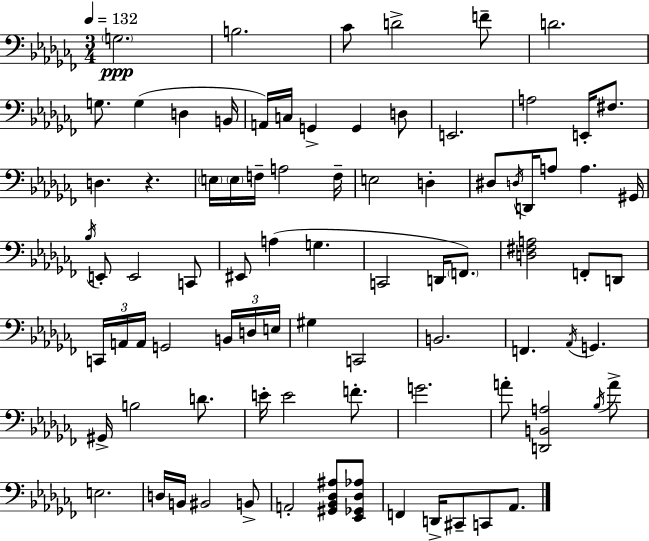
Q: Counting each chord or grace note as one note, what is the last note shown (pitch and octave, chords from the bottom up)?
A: Ab2